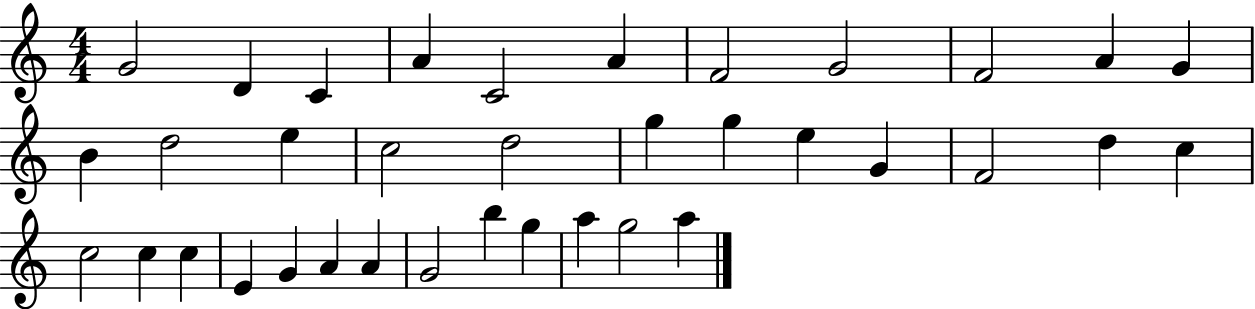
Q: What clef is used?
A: treble